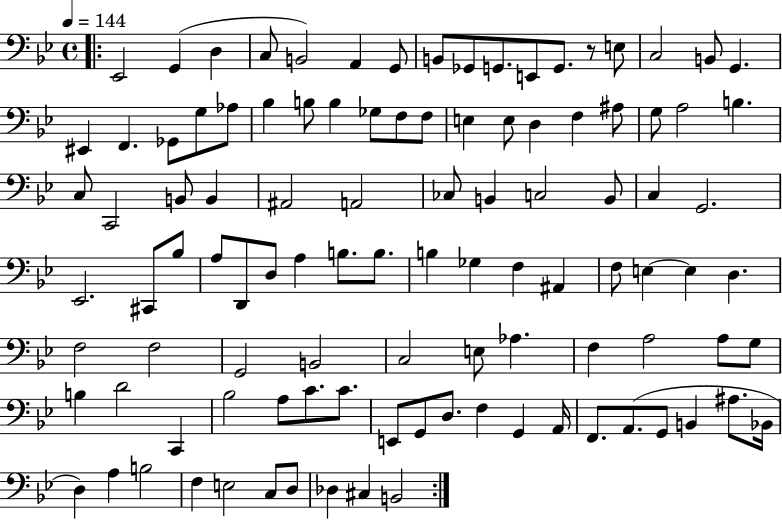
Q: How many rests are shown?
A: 1